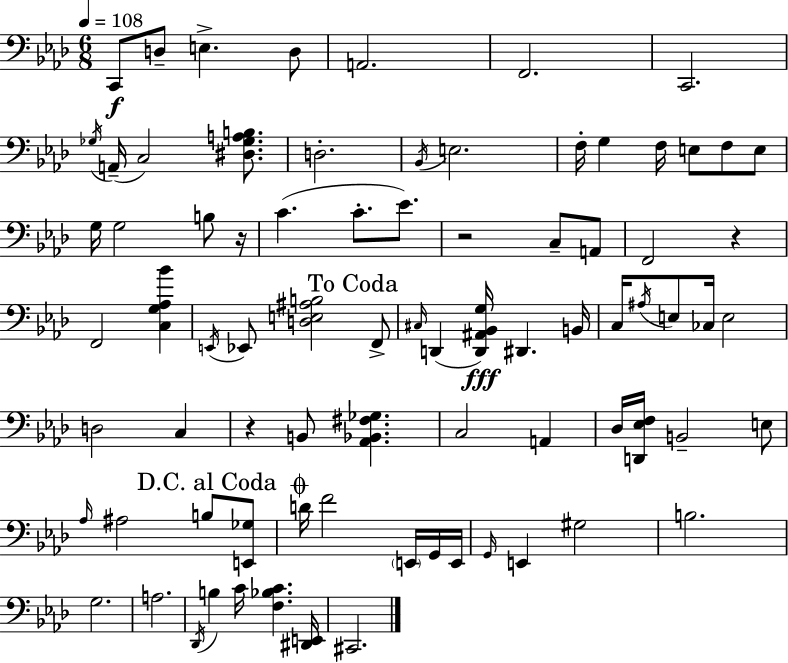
{
  \clef bass
  \numericTimeSignature
  \time 6/8
  \key f \minor
  \tempo 4 = 108
  c,8\f d8-- e4.-> d8 | a,2. | f,2. | c,2. | \break \acciaccatura { ges16 }( a,16-- c2) <dis ges a b>8. | d2.-. | \acciaccatura { bes,16 } e2. | f16-. g4 f16 e8 f8 e8 | \break g16 g2 b8 r16 | c'4.( c'8.-. ees'8.) | r2 c8-- a,8 | f,2 r4 | \break f,2 <c g aes bes'>4 | \acciaccatura { e,16 } ees,8 <d e ais b>2 f,8-> | \once \override Score.RehearsalMark.break-visibility = #begin-of-line-invisible \once \override Score.RehearsalMark.self-alignment-X = #RIGHT \mark "To Coda" \grace { cis16 }( d,4 <d, ais, bes, g>16\fff) dis,4. b,16 | c16 \acciaccatura { ais16 } e8 ces16 e2 | \break d2 c4 | r4 b,8 <aes, bes, fis ges>4. | c2 a,4 | des16 <d, ees f>16 b,2-- e8 | \break \grace { aes16 } ais2 b8 <e, ges>8 | \once \override Score.RehearsalMark.break-visibility = #begin-of-line-invisible \once \override Score.RehearsalMark.self-alignment-X = #RIGHT \mark "D.C. al Coda" <>^\markup { \musicglyph "scripts.coda" } d'16 f'2 \parenthesize e,16 g,16 e,16 | \grace { g,16 } e,4 gis2 | b2. | \break g2. | a2. | \acciaccatura { des,16 } b4 c'16 <f bes c'>4. <dis, e,>16 | cis,2. | \break \bar "|."
}